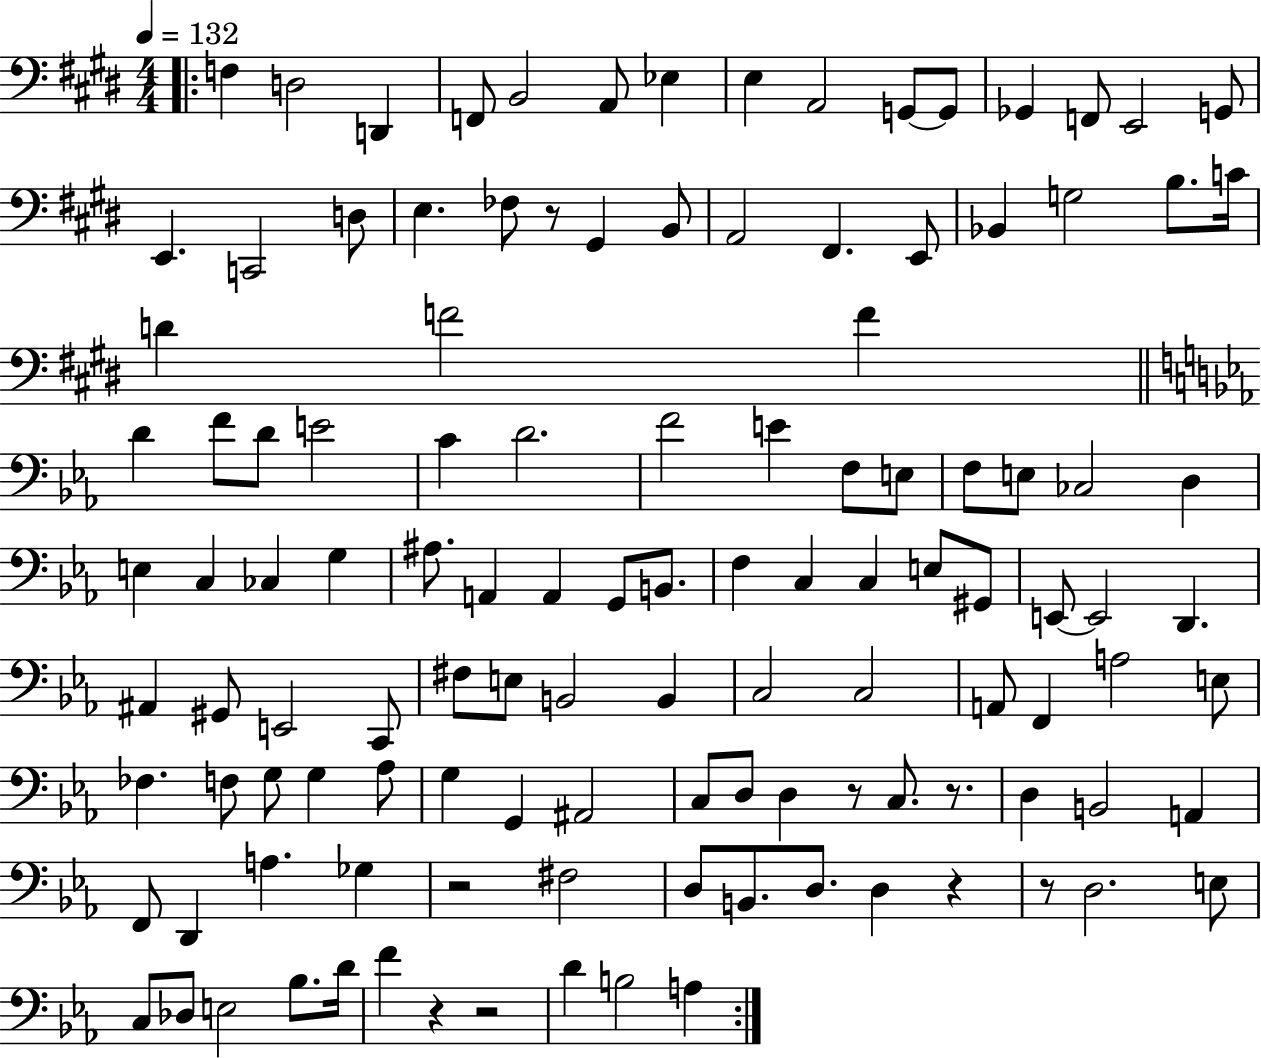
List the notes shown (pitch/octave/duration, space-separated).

F3/q D3/h D2/q F2/e B2/h A2/e Eb3/q E3/q A2/h G2/e G2/e Gb2/q F2/e E2/h G2/e E2/q. C2/h D3/e E3/q. Fb3/e R/e G#2/q B2/e A2/h F#2/q. E2/e Bb2/q G3/h B3/e. C4/s D4/q F4/h F4/q D4/q F4/e D4/e E4/h C4/q D4/h. F4/h E4/q F3/e E3/e F3/e E3/e Cb3/h D3/q E3/q C3/q Cb3/q G3/q A#3/e. A2/q A2/q G2/e B2/e. F3/q C3/q C3/q E3/e G#2/e E2/e E2/h D2/q. A#2/q G#2/e E2/h C2/e F#3/e E3/e B2/h B2/q C3/h C3/h A2/e F2/q A3/h E3/e Fb3/q. F3/e G3/e G3/q Ab3/e G3/q G2/q A#2/h C3/e D3/e D3/q R/e C3/e. R/e. D3/q B2/h A2/q F2/e D2/q A3/q. Gb3/q R/h F#3/h D3/e B2/e. D3/e. D3/q R/q R/e D3/h. E3/e C3/e Db3/e E3/h Bb3/e. D4/s F4/q R/q R/h D4/q B3/h A3/q